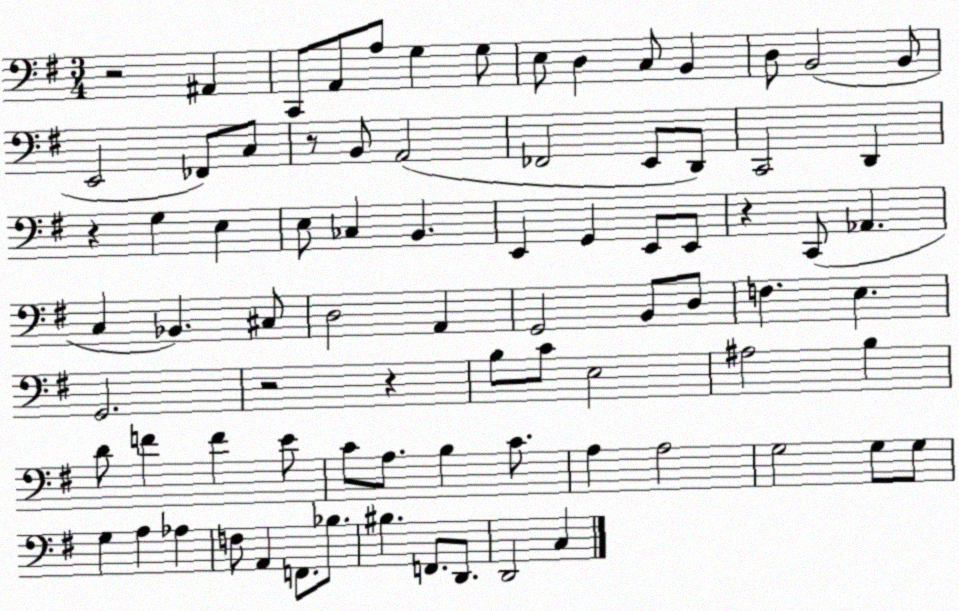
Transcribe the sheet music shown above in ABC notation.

X:1
T:
M:3/4
L:1/8
K:G clef=bass
z4 ^A,,2 | C,, A,, A, G,2 G, | E, D,2 C, B,,2 | D, (B,,4 B,, |
E,,4 _F,,) C, | z B,, (A,,4 | _F,,4 E,, D,,) | C,,4 D,,2 |
z2 G,2 E,2 | E, _C,2 B,,3 | E,,2 G,,2 E,, E,, | z2 (C,, _A,,3 |
C,2 _B,,3) ^C, | D,4 A,,2 | G,,4 B,, D, | =F,3 E,3 |
G,,6 | z4 z2 | B, C E,4 | ^A,4 B,2 |
D =F2 =F2 E | C A,3/2 B,2 C3/2 | A,2 A,4 | G,4 G, G, |
G,2 A,2 _A,2 | =F, A,,2 =F,,3/2 _B,3/2 | ^B,3 =F,,3/2 D,,3/2 | D,,4 C,2 |]